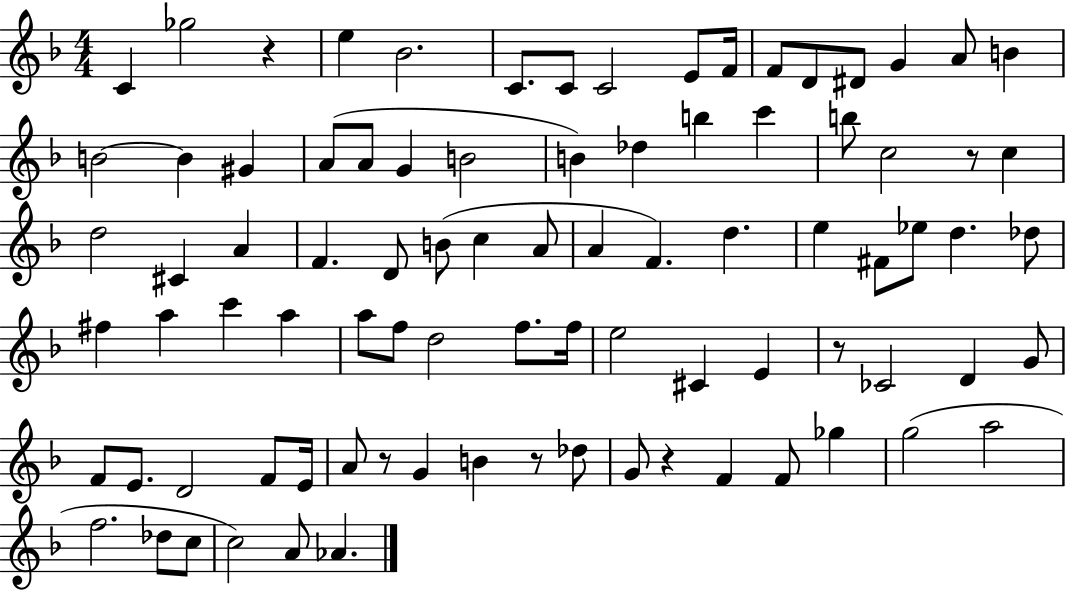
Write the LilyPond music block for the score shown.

{
  \clef treble
  \numericTimeSignature
  \time 4/4
  \key f \major
  c'4 ges''2 r4 | e''4 bes'2. | c'8. c'8 c'2 e'8 f'16 | f'8 d'8 dis'8 g'4 a'8 b'4 | \break b'2~ b'4 gis'4 | a'8( a'8 g'4 b'2 | b'4) des''4 b''4 c'''4 | b''8 c''2 r8 c''4 | \break d''2 cis'4 a'4 | f'4. d'8 b'8( c''4 a'8 | a'4 f'4.) d''4. | e''4 fis'8 ees''8 d''4. des''8 | \break fis''4 a''4 c'''4 a''4 | a''8 f''8 d''2 f''8. f''16 | e''2 cis'4 e'4 | r8 ces'2 d'4 g'8 | \break f'8 e'8. d'2 f'8 e'16 | a'8 r8 g'4 b'4 r8 des''8 | g'8 r4 f'4 f'8 ges''4 | g''2( a''2 | \break f''2. des''8 c''8 | c''2) a'8 aes'4. | \bar "|."
}